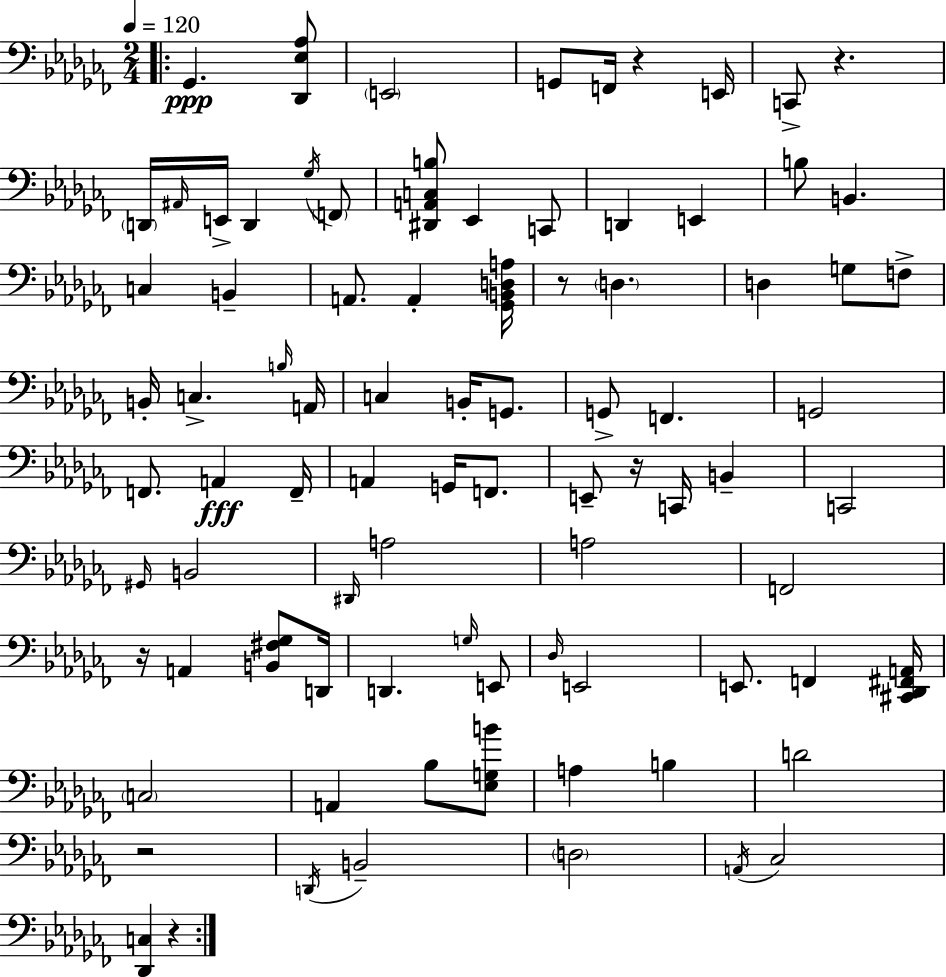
Gb2/q. [Db2,Eb3,Ab3]/e E2/h G2/e F2/s R/q E2/s C2/e R/q. D2/s {A#2/s} E2/s D2/q {Gb3/s} F2/e [D#2,A2,C3,B3]/e Eb2/q C2/e D2/q E2/q B3/e B2/q. C3/q B2/q A2/e. A2/q [Gb2,B2,D3,A3]/s R/e D3/q. D3/q G3/e F3/e B2/s C3/q. {B3/s} A2/s C3/q B2/s G2/e. G2/e F2/q. G2/h F2/e. A2/q F2/s A2/q G2/s F2/e. E2/e R/s C2/s B2/q C2/h {G#2/s} B2/h {D#2/s} A3/h A3/h F2/h R/s A2/q [B2,F#3,Gb3]/e D2/s D2/q. {G3/s} E2/e {Db3/s} E2/h E2/e. F2/q [C#2,Db2,F#2,A2]/s C3/h A2/q Bb3/e [Eb3,G3,B4]/e A3/q B3/q D4/h R/h {D2/s} B2/h D3/h {A2/s} Cb3/h [Db2,C3]/q R/q